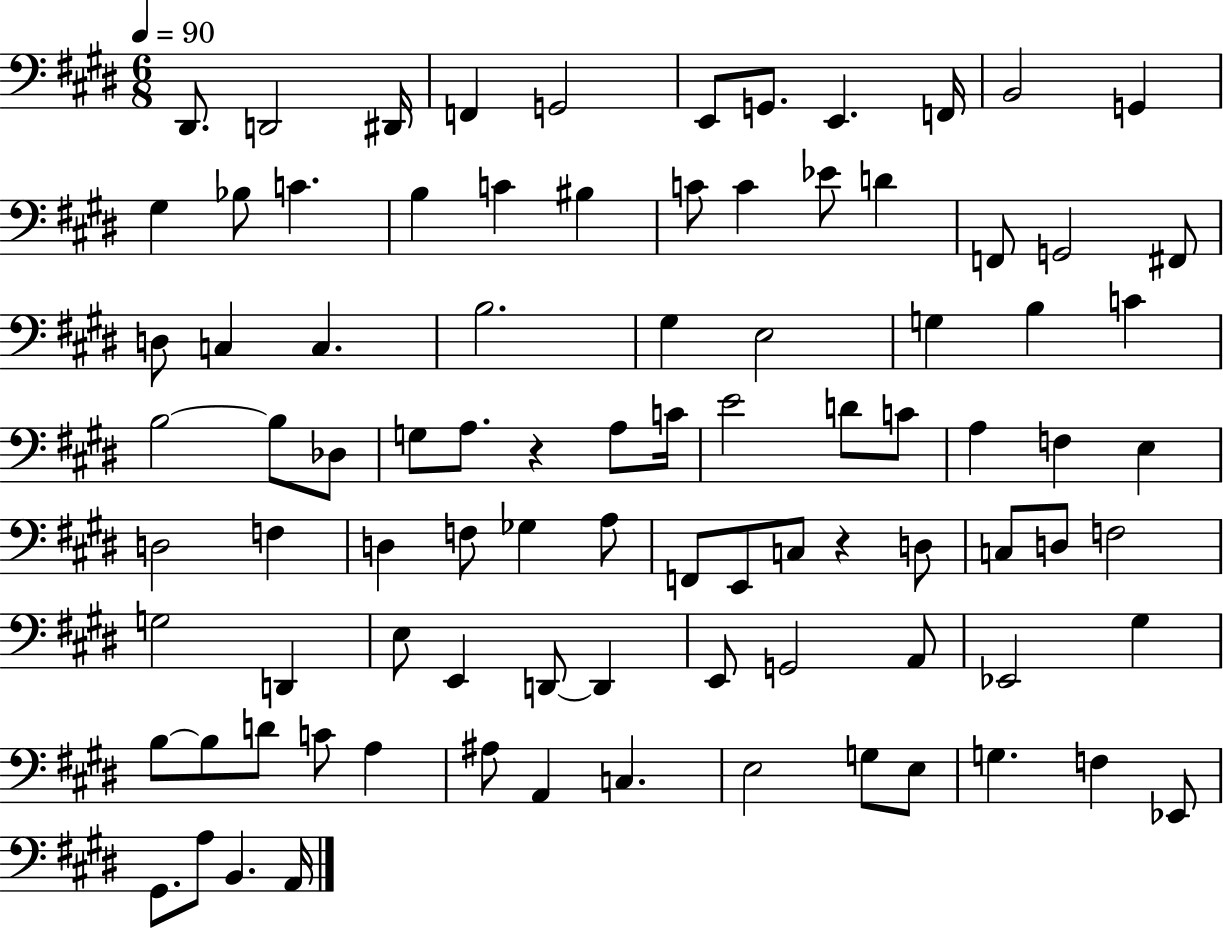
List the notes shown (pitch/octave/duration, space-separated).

D#2/e. D2/h D#2/s F2/q G2/h E2/e G2/e. E2/q. F2/s B2/h G2/q G#3/q Bb3/e C4/q. B3/q C4/q B#3/q C4/e C4/q Eb4/e D4/q F2/e G2/h F#2/e D3/e C3/q C3/q. B3/h. G#3/q E3/h G3/q B3/q C4/q B3/h B3/e Db3/e G3/e A3/e. R/q A3/e C4/s E4/h D4/e C4/e A3/q F3/q E3/q D3/h F3/q D3/q F3/e Gb3/q A3/e F2/e E2/e C3/e R/q D3/e C3/e D3/e F3/h G3/h D2/q E3/e E2/q D2/e D2/q E2/e G2/h A2/e Eb2/h G#3/q B3/e B3/e D4/e C4/e A3/q A#3/e A2/q C3/q. E3/h G3/e E3/e G3/q. F3/q Eb2/e G#2/e. A3/e B2/q. A2/s